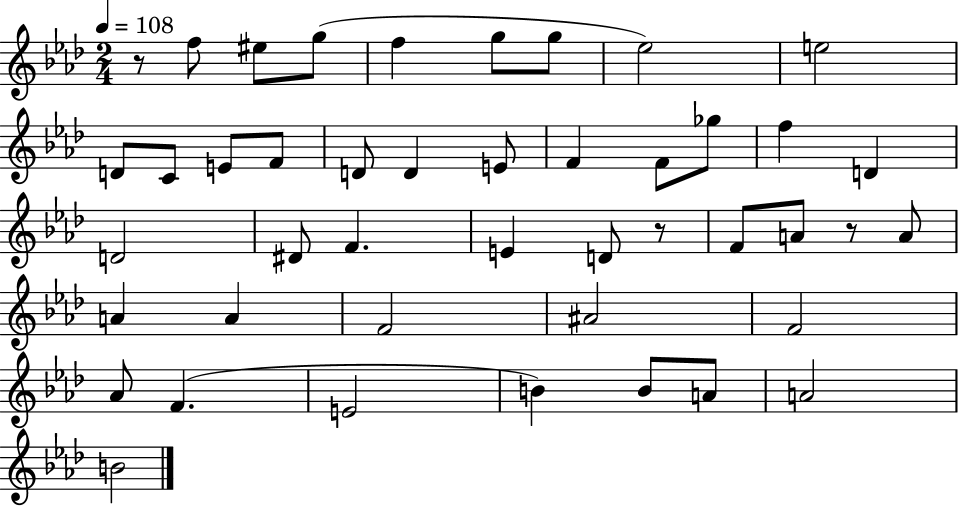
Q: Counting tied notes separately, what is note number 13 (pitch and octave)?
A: D4